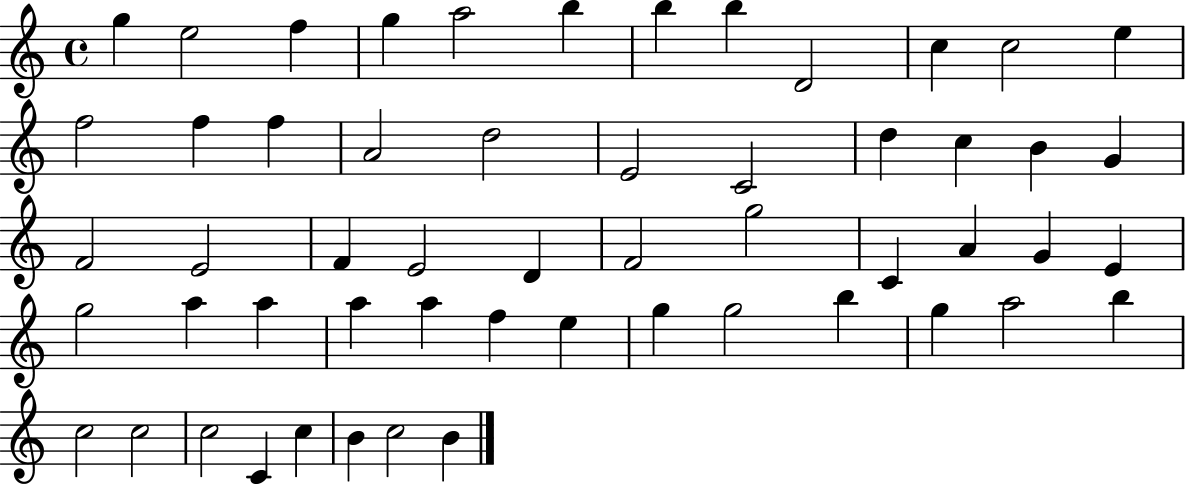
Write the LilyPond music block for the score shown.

{
  \clef treble
  \time 4/4
  \defaultTimeSignature
  \key c \major
  g''4 e''2 f''4 | g''4 a''2 b''4 | b''4 b''4 d'2 | c''4 c''2 e''4 | \break f''2 f''4 f''4 | a'2 d''2 | e'2 c'2 | d''4 c''4 b'4 g'4 | \break f'2 e'2 | f'4 e'2 d'4 | f'2 g''2 | c'4 a'4 g'4 e'4 | \break g''2 a''4 a''4 | a''4 a''4 f''4 e''4 | g''4 g''2 b''4 | g''4 a''2 b''4 | \break c''2 c''2 | c''2 c'4 c''4 | b'4 c''2 b'4 | \bar "|."
}